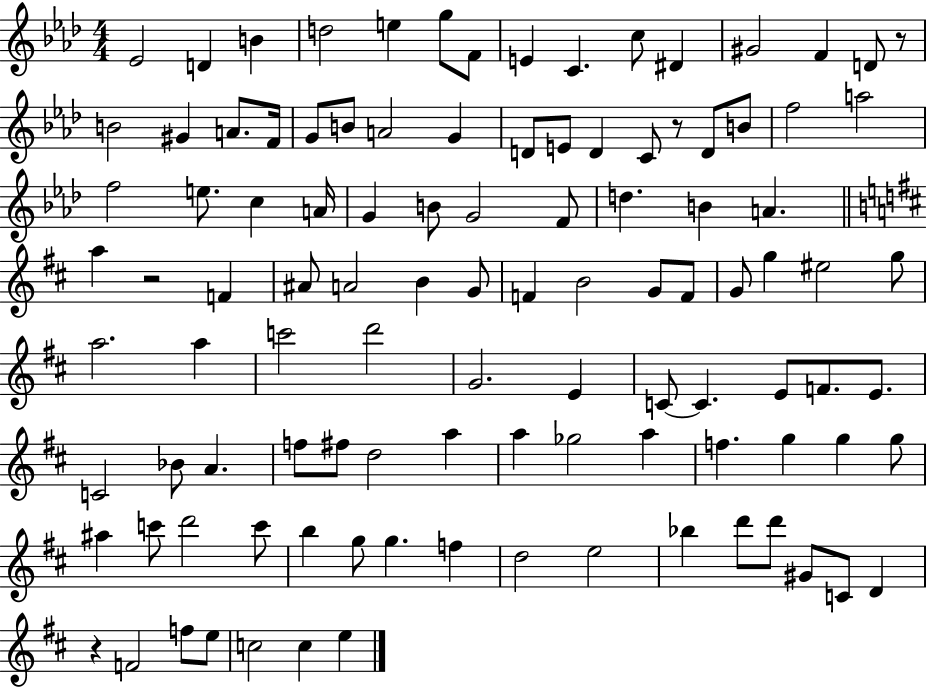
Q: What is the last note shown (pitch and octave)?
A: E5